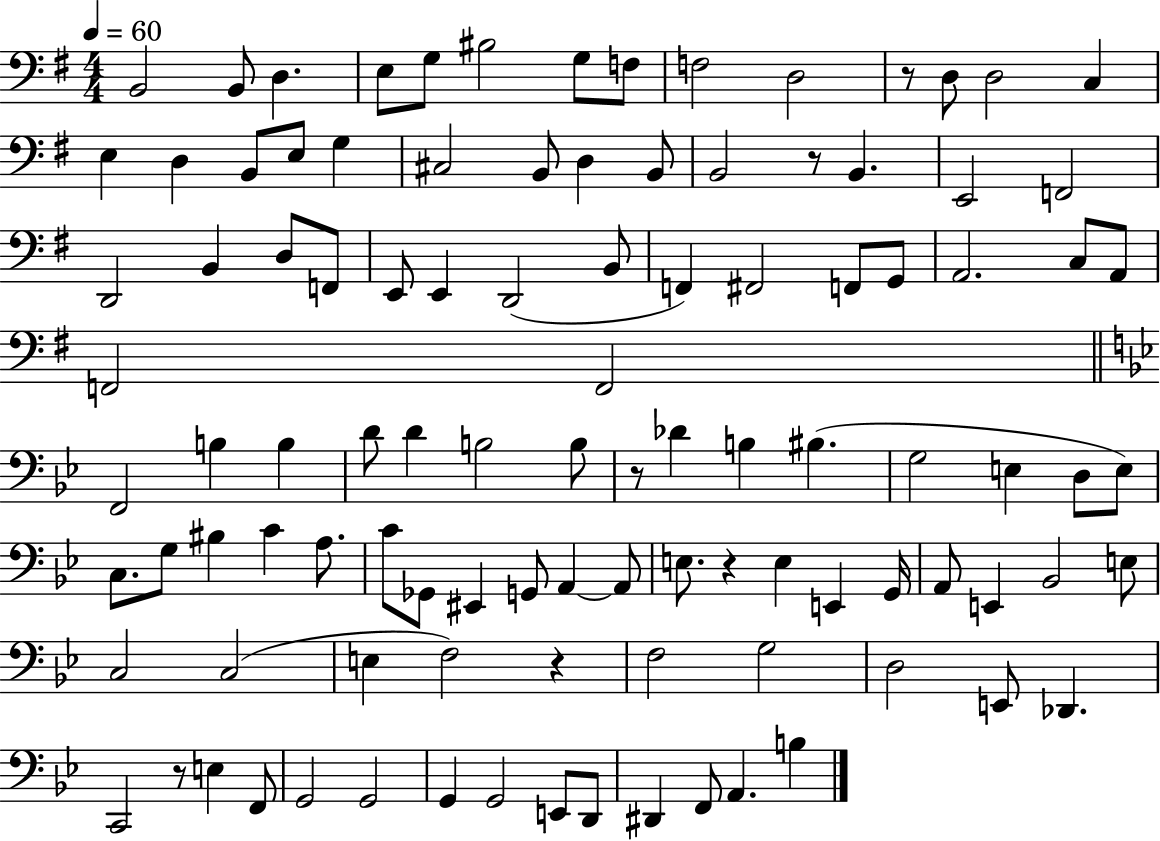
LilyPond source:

{
  \clef bass
  \numericTimeSignature
  \time 4/4
  \key g \major
  \tempo 4 = 60
  b,2 b,8 d4. | e8 g8 bis2 g8 f8 | f2 d2 | r8 d8 d2 c4 | \break e4 d4 b,8 e8 g4 | cis2 b,8 d4 b,8 | b,2 r8 b,4. | e,2 f,2 | \break d,2 b,4 d8 f,8 | e,8 e,4 d,2( b,8 | f,4) fis,2 f,8 g,8 | a,2. c8 a,8 | \break f,2 f,2 | \bar "||" \break \key g \minor f,2 b4 b4 | d'8 d'4 b2 b8 | r8 des'4 b4 bis4.( | g2 e4 d8 e8) | \break c8. g8 bis4 c'4 a8. | c'8 ges,8 eis,4 g,8 a,4~ a,8 | e8. r4 e4 e,4 g,16 | a,8 e,4 bes,2 e8 | \break c2 c2( | e4 f2) r4 | f2 g2 | d2 e,8 des,4. | \break c,2 r8 e4 f,8 | g,2 g,2 | g,4 g,2 e,8 d,8 | dis,4 f,8 a,4. b4 | \break \bar "|."
}